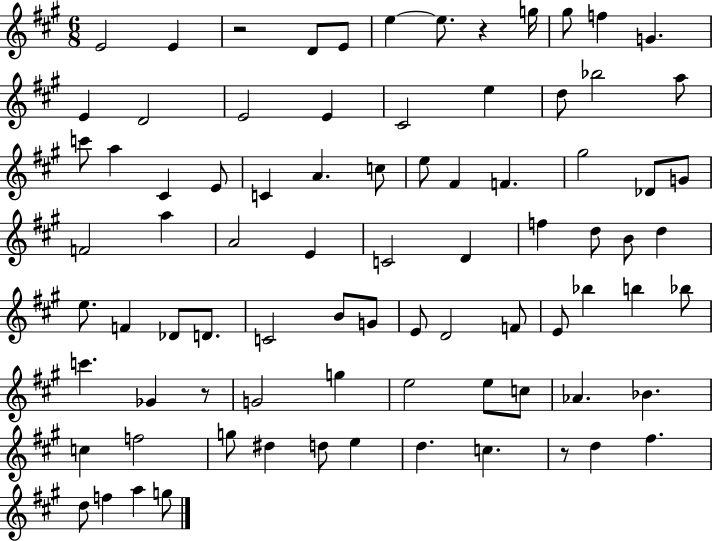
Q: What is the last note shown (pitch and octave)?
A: G5